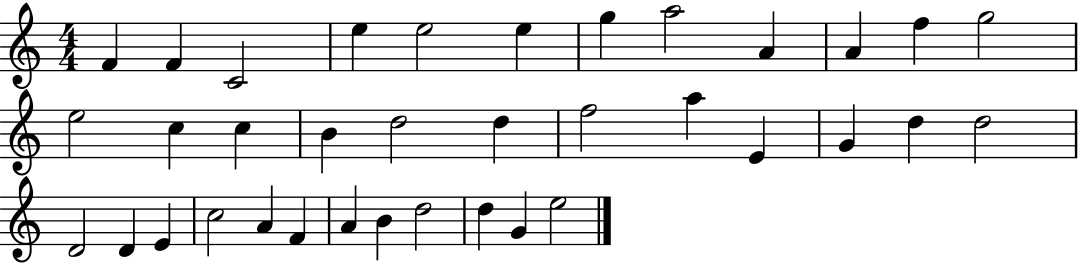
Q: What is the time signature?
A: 4/4